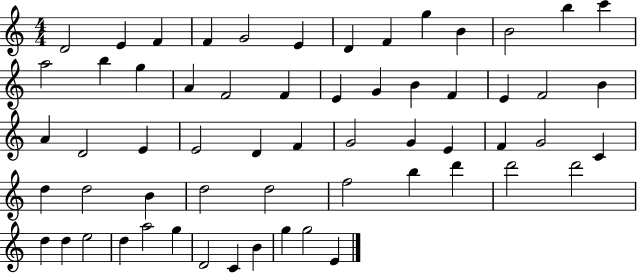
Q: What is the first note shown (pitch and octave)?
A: D4